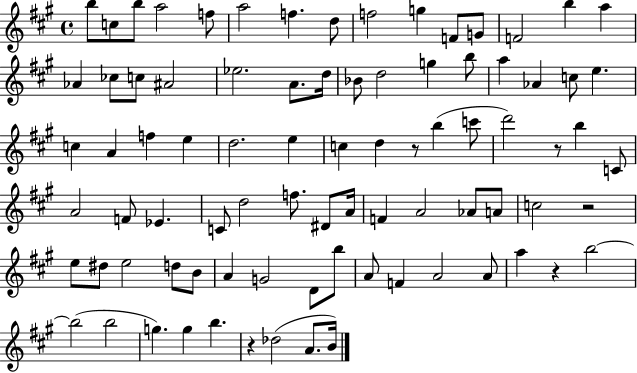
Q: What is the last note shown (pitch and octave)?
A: B4